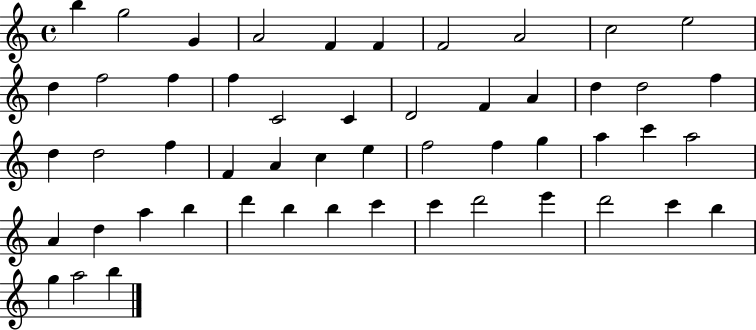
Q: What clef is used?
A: treble